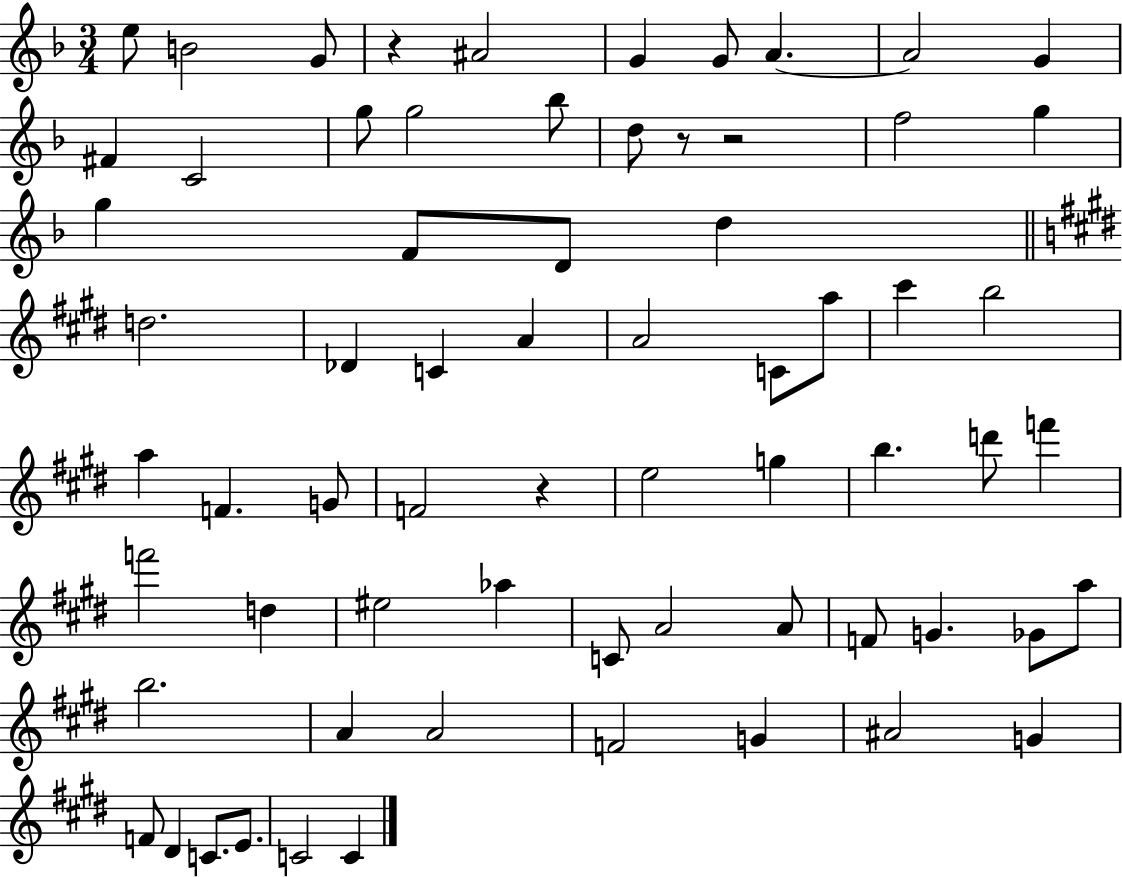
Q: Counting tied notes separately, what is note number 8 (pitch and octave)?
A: A4